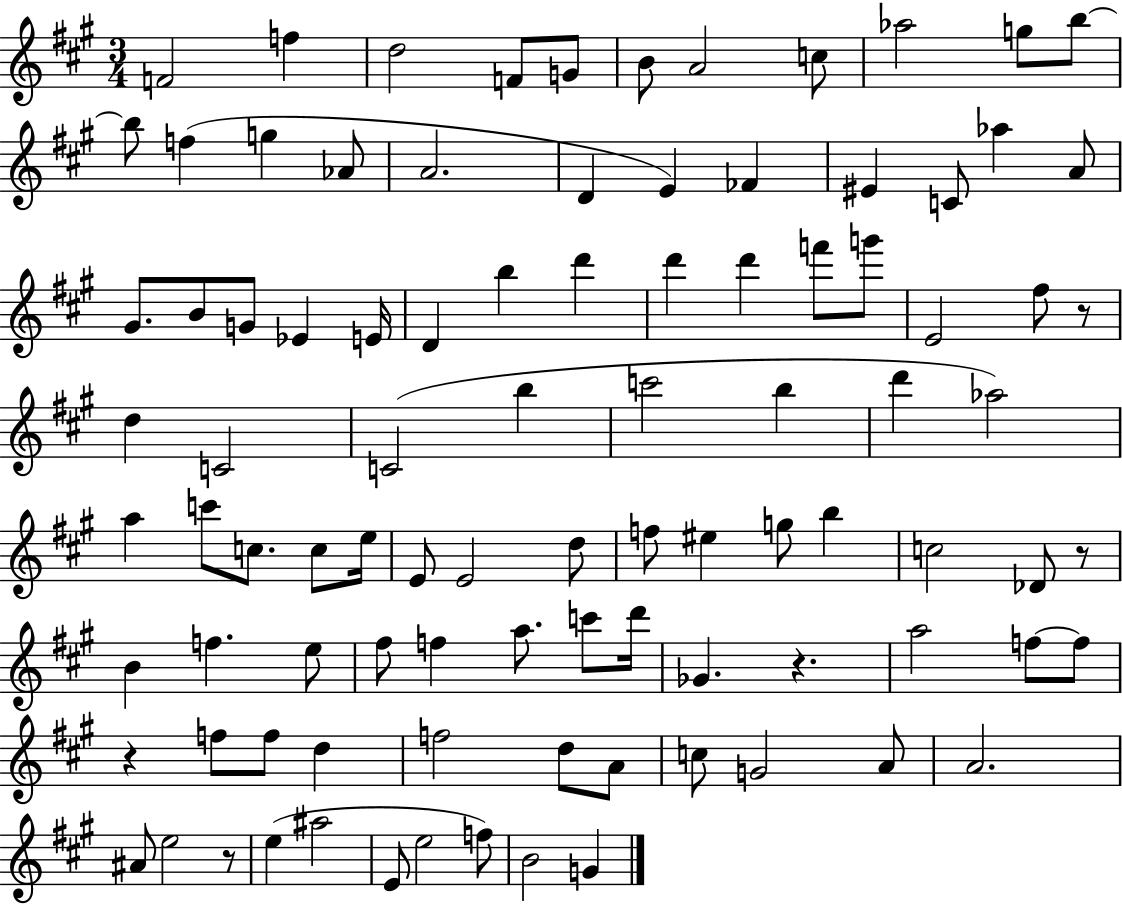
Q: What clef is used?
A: treble